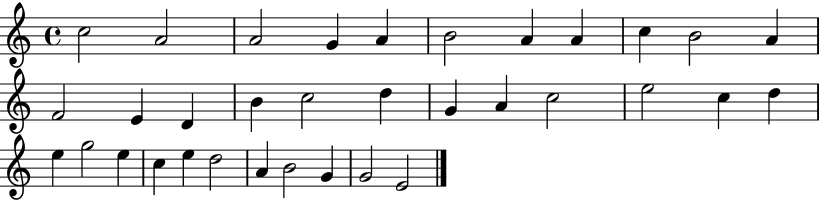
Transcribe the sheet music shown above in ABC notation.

X:1
T:
M:C
L:1/8
K:C
c4 A4 | A4 G2 A2 | B4 A2 A2 | c2 B4 A2 |
F4 E2 D2 | B2 c4 d2 | G2 A2 c4 | e4 c2 d2 |
e2 g4 e2 | c2 e2 d4 | A2 B4 G2 | G4 E4 |]